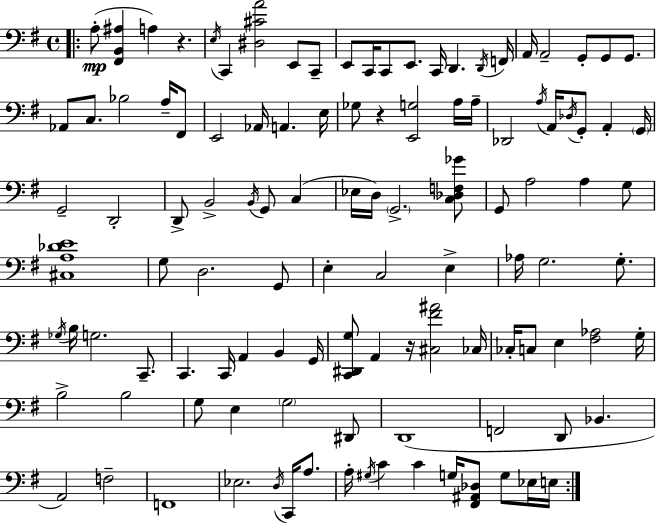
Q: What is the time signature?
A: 4/4